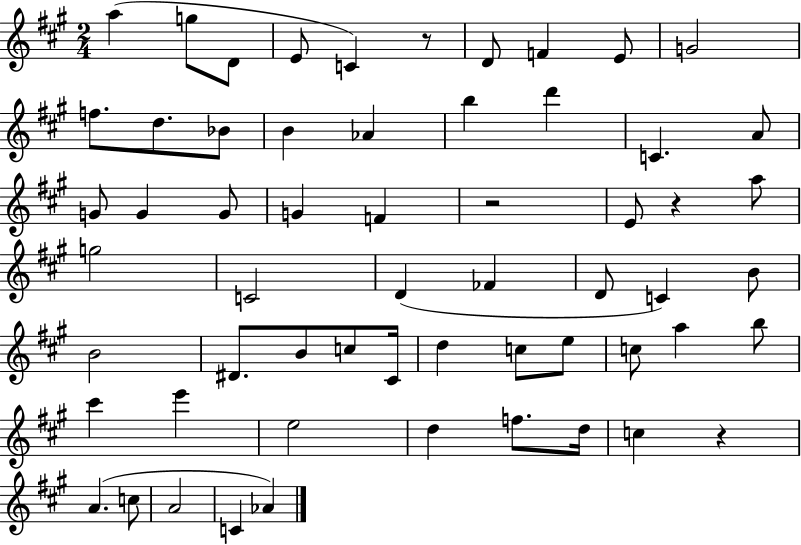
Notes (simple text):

A5/q G5/e D4/e E4/e C4/q R/e D4/e F4/q E4/e G4/h F5/e. D5/e. Bb4/e B4/q Ab4/q B5/q D6/q C4/q. A4/e G4/e G4/q G4/e G4/q F4/q R/h E4/e R/q A5/e G5/h C4/h D4/q Fb4/q D4/e C4/q B4/e B4/h D#4/e. B4/e C5/e C#4/s D5/q C5/e E5/e C5/e A5/q B5/e C#6/q E6/q E5/h D5/q F5/e. D5/s C5/q R/q A4/q. C5/e A4/h C4/q Ab4/q